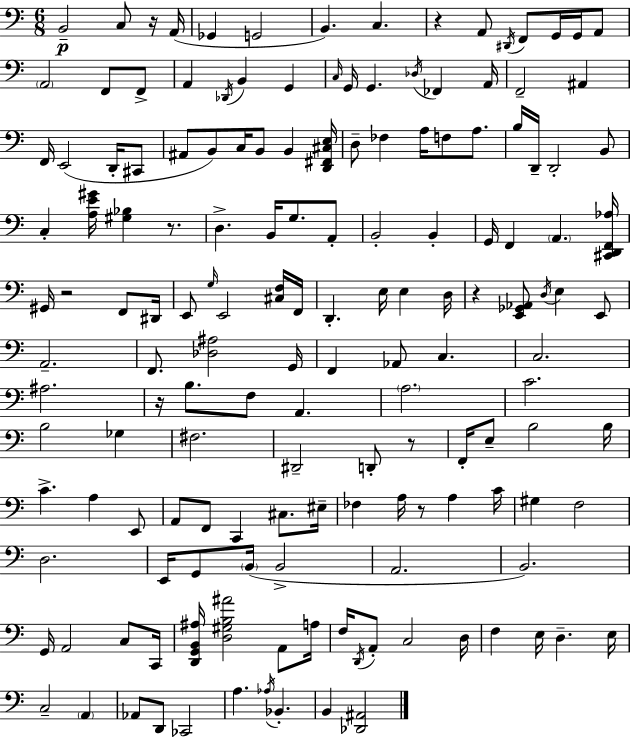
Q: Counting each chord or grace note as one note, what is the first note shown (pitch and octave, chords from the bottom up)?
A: B2